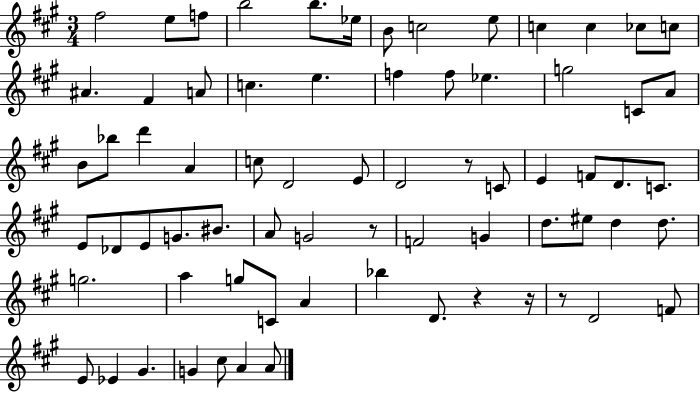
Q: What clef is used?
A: treble